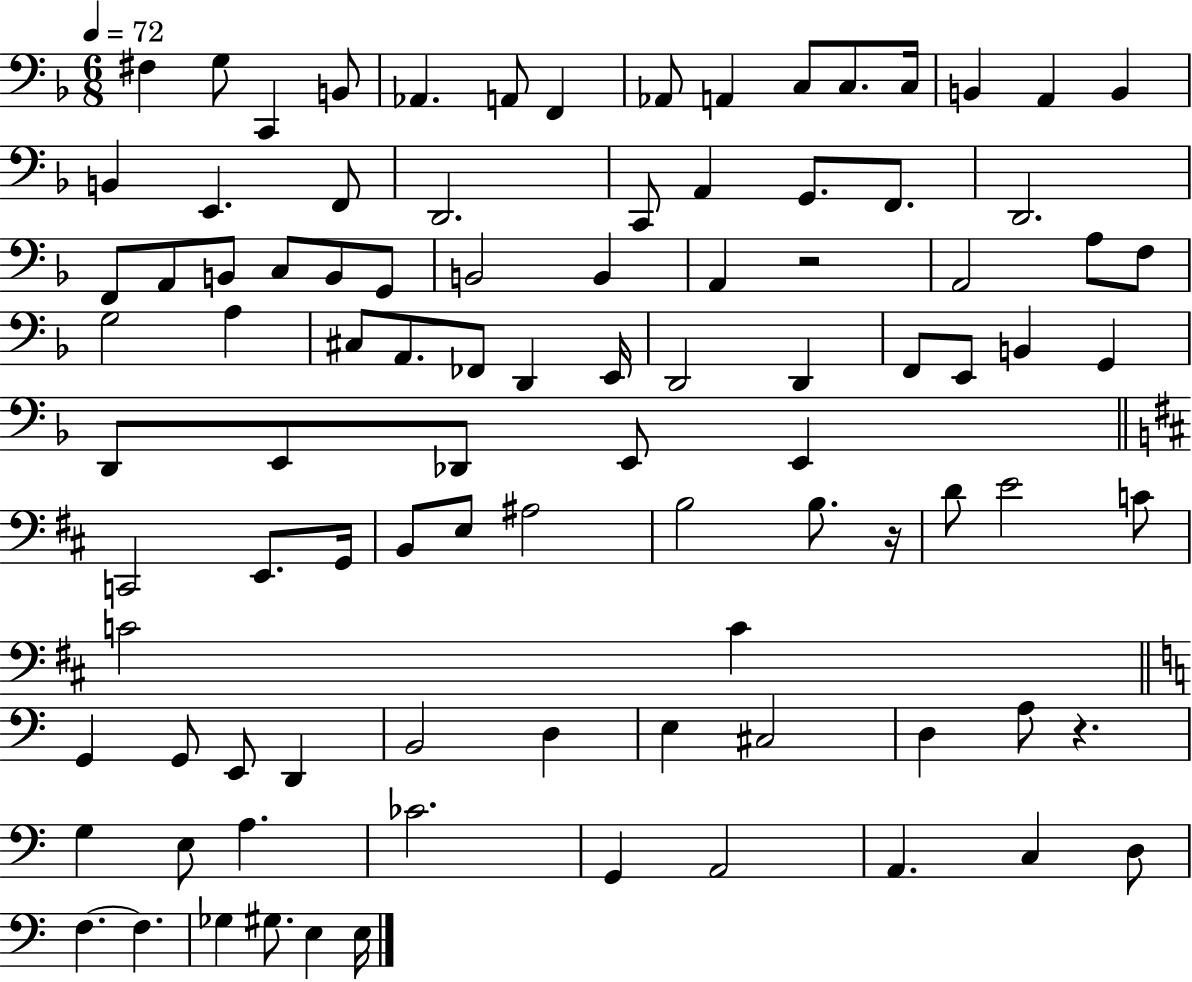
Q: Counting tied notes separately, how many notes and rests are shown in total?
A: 95